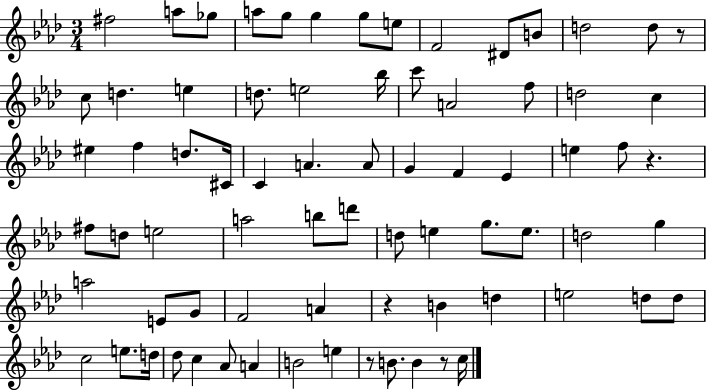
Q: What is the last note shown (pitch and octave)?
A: C5